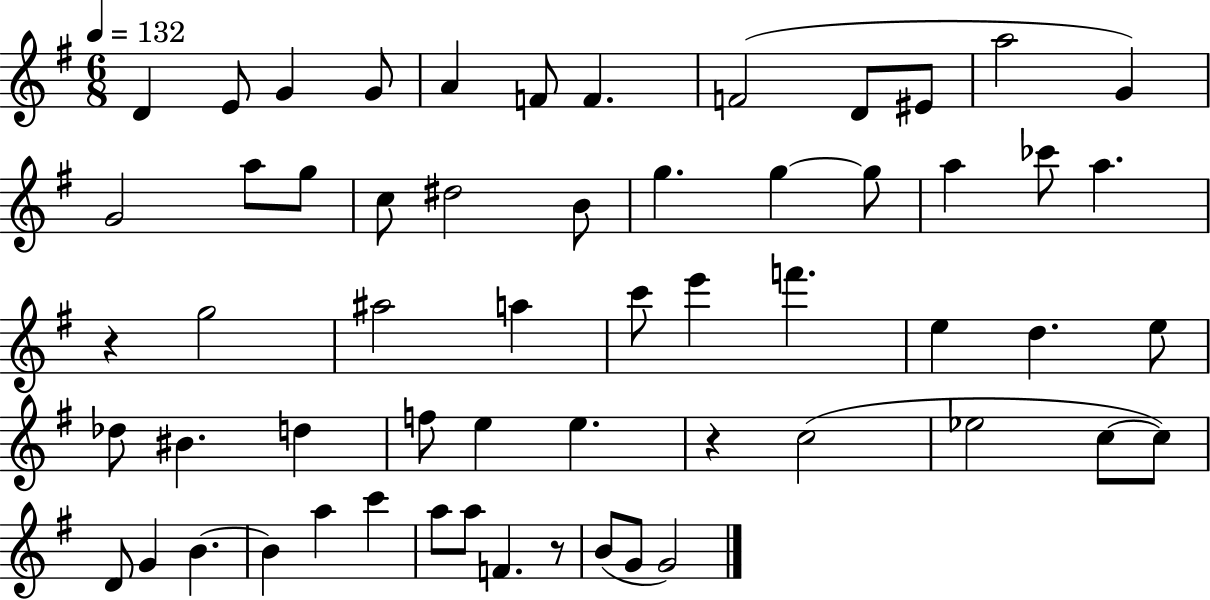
{
  \clef treble
  \numericTimeSignature
  \time 6/8
  \key g \major
  \tempo 4 = 132
  d'4 e'8 g'4 g'8 | a'4 f'8 f'4. | f'2( d'8 eis'8 | a''2 g'4) | \break g'2 a''8 g''8 | c''8 dis''2 b'8 | g''4. g''4~ g''8 | a''4 ces'''8 a''4. | \break r4 g''2 | ais''2 a''4 | c'''8 e'''4 f'''4. | e''4 d''4. e''8 | \break des''8 bis'4. d''4 | f''8 e''4 e''4. | r4 c''2( | ees''2 c''8~ c''8) | \break d'8 g'4 b'4.~ | b'4 a''4 c'''4 | a''8 a''8 f'4. r8 | b'8( g'8 g'2) | \break \bar "|."
}